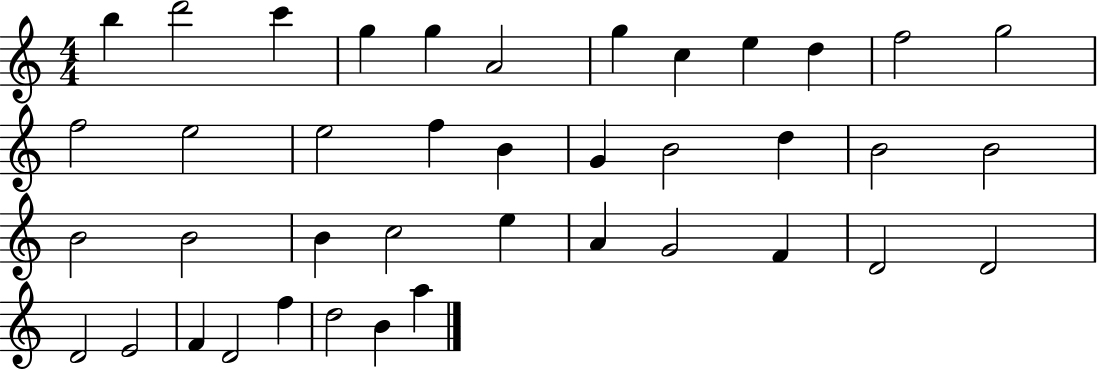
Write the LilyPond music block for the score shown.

{
  \clef treble
  \numericTimeSignature
  \time 4/4
  \key c \major
  b''4 d'''2 c'''4 | g''4 g''4 a'2 | g''4 c''4 e''4 d''4 | f''2 g''2 | \break f''2 e''2 | e''2 f''4 b'4 | g'4 b'2 d''4 | b'2 b'2 | \break b'2 b'2 | b'4 c''2 e''4 | a'4 g'2 f'4 | d'2 d'2 | \break d'2 e'2 | f'4 d'2 f''4 | d''2 b'4 a''4 | \bar "|."
}